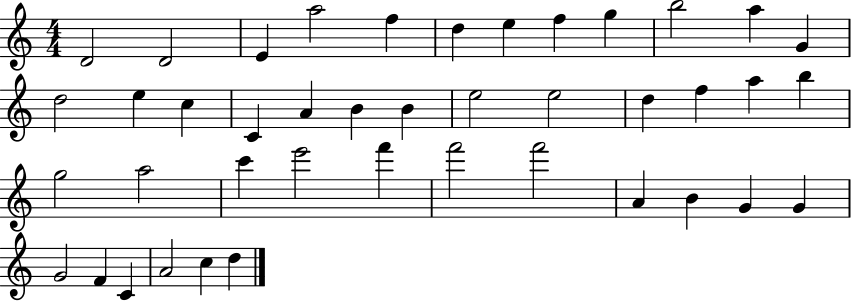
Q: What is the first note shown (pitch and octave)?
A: D4